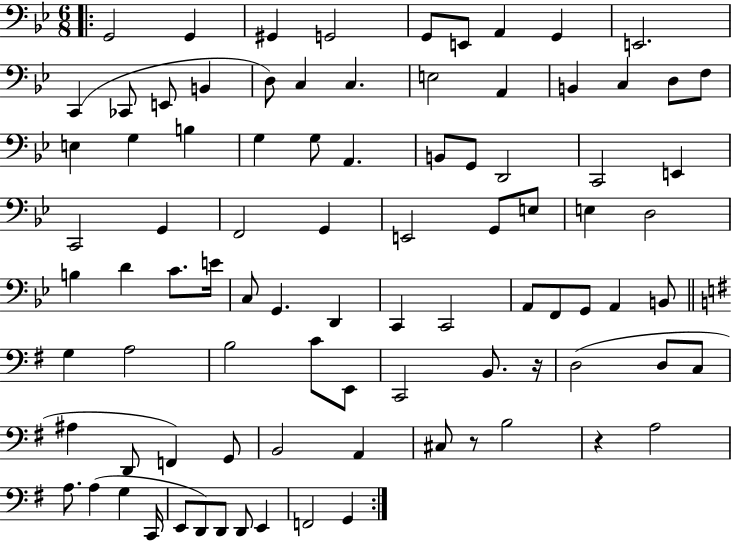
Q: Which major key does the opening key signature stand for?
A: Bb major